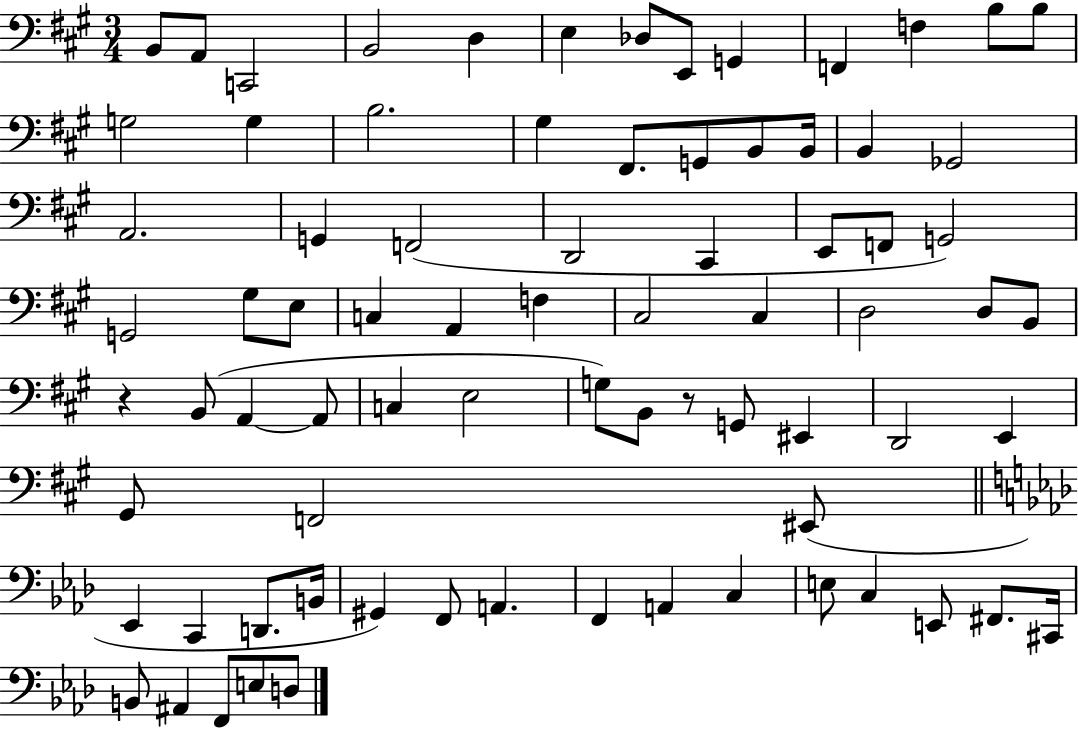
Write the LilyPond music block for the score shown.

{
  \clef bass
  \numericTimeSignature
  \time 3/4
  \key a \major
  b,8 a,8 c,2 | b,2 d4 | e4 des8 e,8 g,4 | f,4 f4 b8 b8 | \break g2 g4 | b2. | gis4 fis,8. g,8 b,8 b,16 | b,4 ges,2 | \break a,2. | g,4 f,2( | d,2 cis,4 | e,8 f,8 g,2) | \break g,2 gis8 e8 | c4 a,4 f4 | cis2 cis4 | d2 d8 b,8 | \break r4 b,8( a,4~ a,8 | c4 e2 | g8) b,8 r8 g,8 eis,4 | d,2 e,4 | \break gis,8 f,2 eis,8( | \bar "||" \break \key f \minor ees,4 c,4 d,8. b,16 | gis,4) f,8 a,4. | f,4 a,4 c4 | e8 c4 e,8 fis,8. cis,16 | \break b,8 ais,4 f,8 e8 d8 | \bar "|."
}